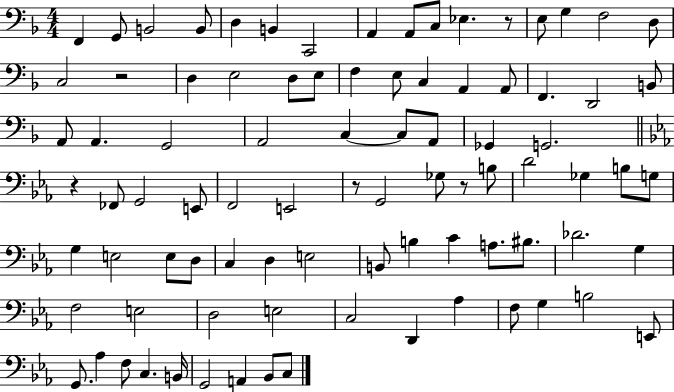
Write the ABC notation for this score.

X:1
T:
M:4/4
L:1/8
K:F clef=bass
F,,2 G,, =B,,4 =B,, | D,2 =B,,2 C,,4 | A,,2 A,, C, _E,3 z | E, G,2 F,4 D, |
C,4 z4 | D,2 E,4 D, E, | F,2 E, C,2 A,,2 A,, | F,,3 D,,4 =B,, |
A,, A,,3 G,,4 | A,,4 C,2- C, A,, | _G,,2 =G,,6 ||
K:Eb clef=bass
z2 _F,, G,,4 =E,, | F,,4 =E,,4 | z G,,4 _G, z =B, | D4 _G,2 =B, =G, |
G,2 =E,4 =E, D, | C,2 D,2 =E,4 | =B,, =B,2 C2 =A,3/2 ^B,3/2 | _D6 G,2 |
F,4 =E,4 | D,4 =E,4 | C,4 D,,2 A,2 | F, G,2 =B,4 =E,, |
G,,3/2 A,2 F, C,3 =B,,/2 | G,,4 =A,,2 B,, C, |]